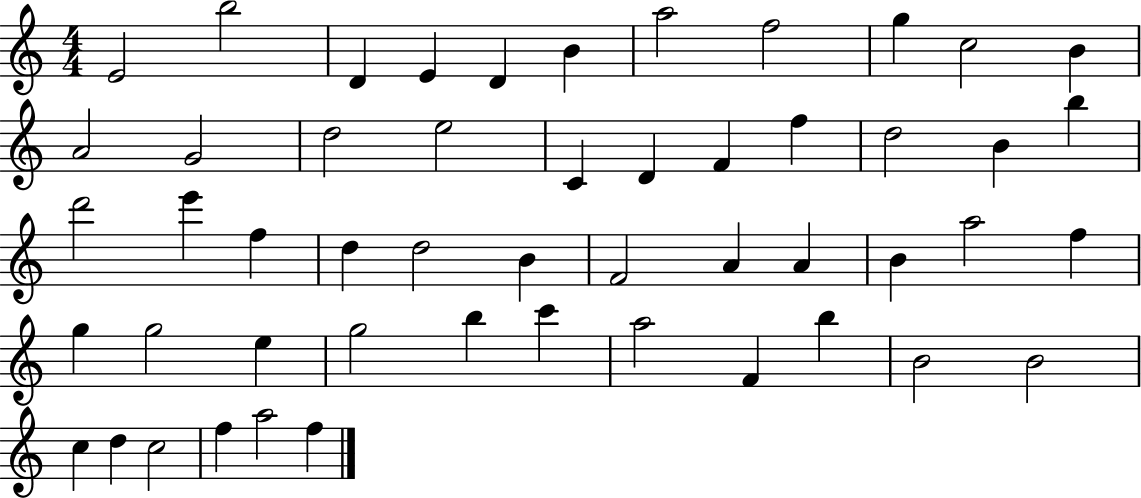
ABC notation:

X:1
T:
M:4/4
L:1/8
K:C
E4 b4 | D2 E2 D2 B2 | a4 f4 | g2 c4 B2 |
A4 G4 | d4 e4 | C2 D2 F2 f2 | d4 B2 b2 |
d'4 e'2 f2 | d2 d4 B2 | F4 A2 A2 | B2 a4 f2 |
g2 g4 e2 | g4 b2 c'2 | a4 F2 b2 | B4 B4 |
c2 d2 c4 | f2 a4 f2 |]